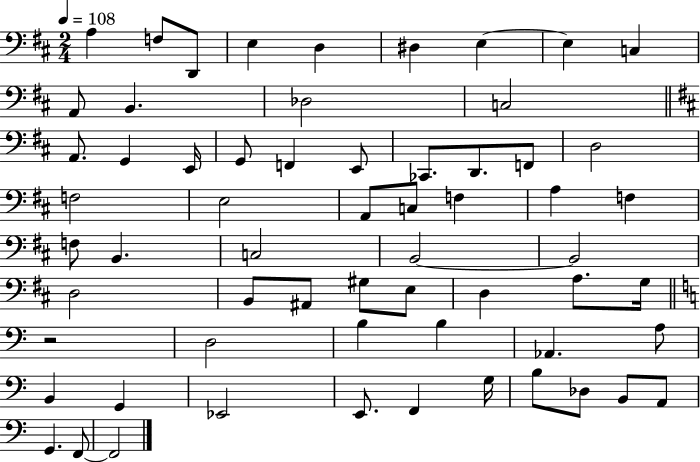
A3/q F3/e D2/e E3/q D3/q D#3/q E3/q E3/q C3/q A2/e B2/q. Db3/h C3/h A2/e. G2/q E2/s G2/e F2/q E2/e Cb2/e. D2/e. F2/e D3/h F3/h E3/h A2/e C3/e F3/q A3/q F3/q F3/e B2/q. C3/h B2/h B2/h D3/h B2/e A#2/e G#3/e E3/e D3/q A3/e. G3/s R/h D3/h B3/q B3/q Ab2/q. A3/e B2/q G2/q Eb2/h E2/e. F2/q G3/s B3/e Db3/e B2/e A2/e G2/q. F2/e F2/h